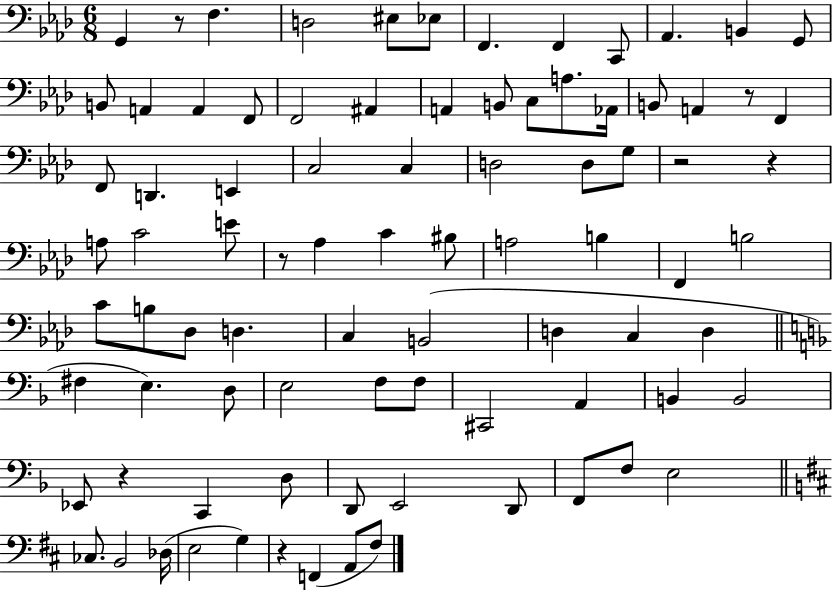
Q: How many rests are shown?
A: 7